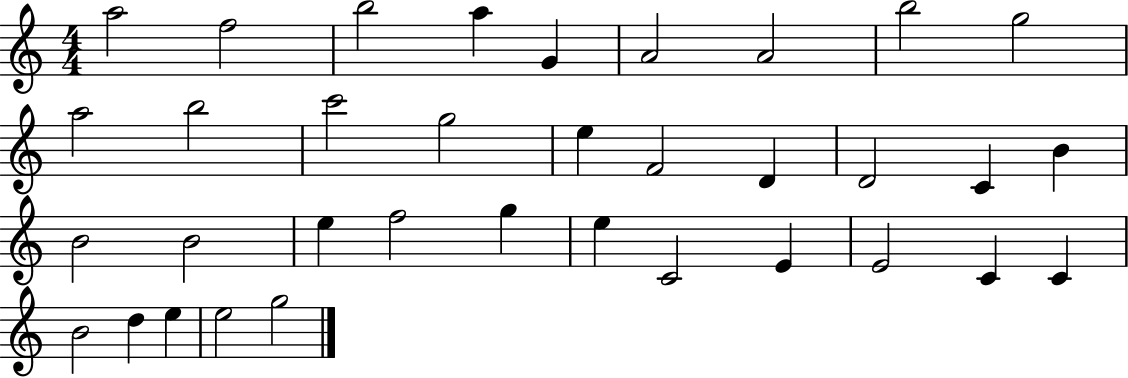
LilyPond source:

{
  \clef treble
  \numericTimeSignature
  \time 4/4
  \key c \major
  a''2 f''2 | b''2 a''4 g'4 | a'2 a'2 | b''2 g''2 | \break a''2 b''2 | c'''2 g''2 | e''4 f'2 d'4 | d'2 c'4 b'4 | \break b'2 b'2 | e''4 f''2 g''4 | e''4 c'2 e'4 | e'2 c'4 c'4 | \break b'2 d''4 e''4 | e''2 g''2 | \bar "|."
}